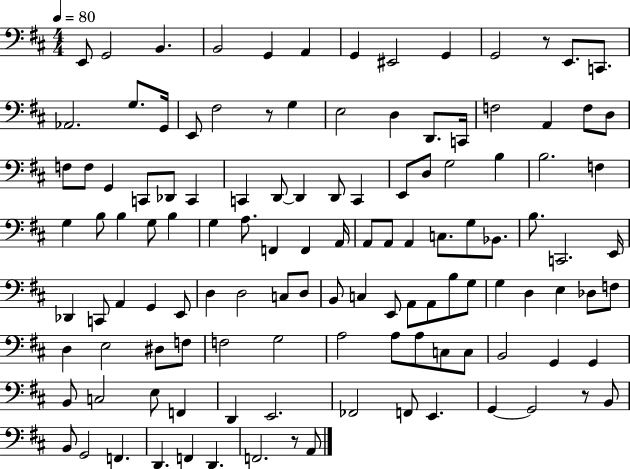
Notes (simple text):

E2/e G2/h B2/q. B2/h G2/q A2/q G2/q E#2/h G2/q G2/h R/e E2/e. C2/e. Ab2/h. G3/e. G2/s E2/e F#3/h R/e G3/q E3/h D3/q D2/e. C2/s F3/h A2/q F3/e D3/e F3/e F3/e G2/q C2/e Db2/e C2/q C2/q D2/e D2/q D2/e C2/q E2/e D3/e G3/h B3/q B3/h. F3/q G3/q B3/e B3/q G3/e B3/q G3/q A3/e. F2/q F2/q A2/s A2/e A2/e A2/q C3/e. G3/e Bb2/e. B3/e. C2/h. E2/s Db2/q C2/e A2/q G2/q E2/e D3/q D3/h C3/e D3/e B2/e C3/q E2/e A2/e A2/e B3/e G3/e G3/q D3/q E3/q Db3/e F3/e D3/q E3/h D#3/e F3/e F3/h G3/h A3/h A3/e A3/e C3/e C3/e B2/h G2/q G2/q B2/e C3/h E3/e F2/q D2/q E2/h. Fb2/h F2/e E2/q. G2/q G2/h R/e B2/e B2/e G2/h F2/q. D2/q. F2/q D2/q. F2/h. R/e A2/e